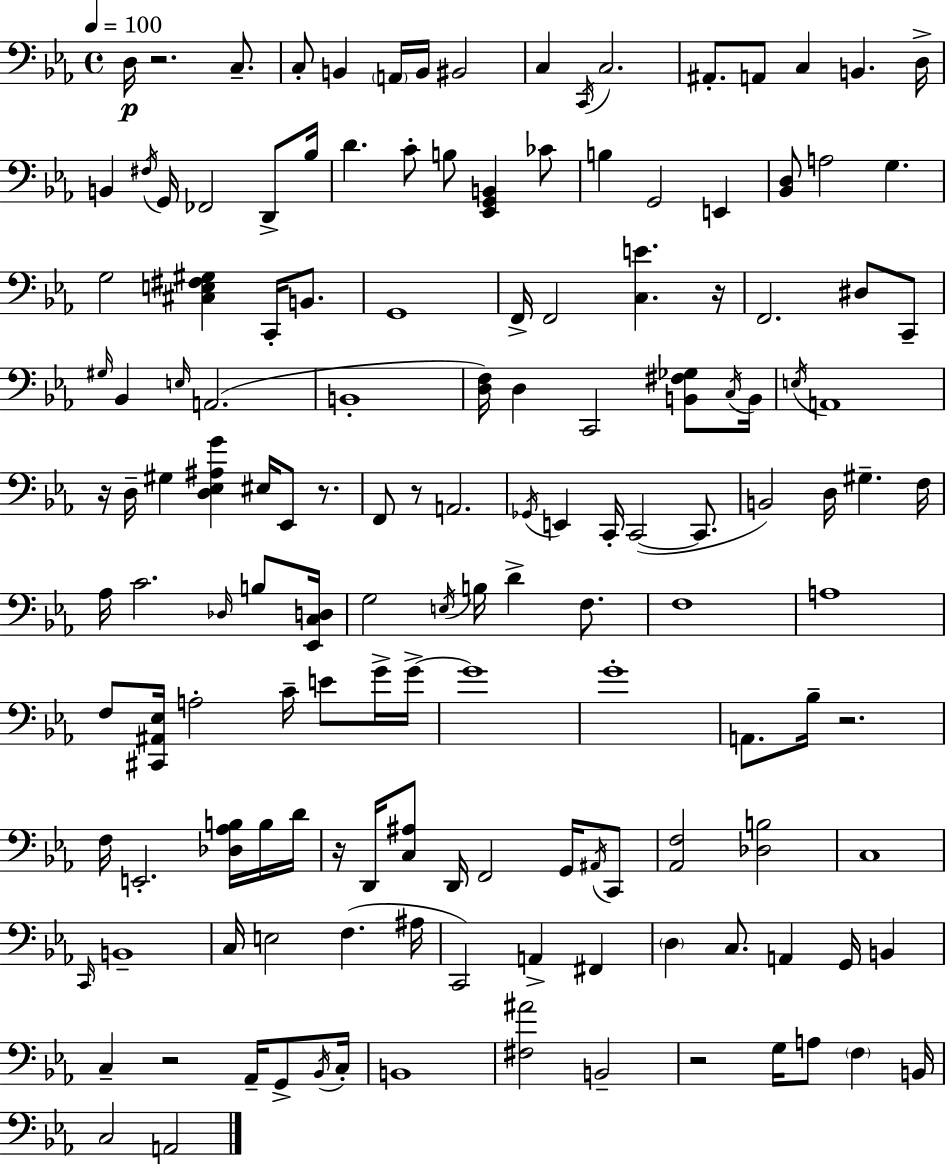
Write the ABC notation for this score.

X:1
T:
M:C
L:1/8
Q:1/4=100
K:Cm clef=bass
!p!D,/2 z6 !tenuto!C,3/2 | .C, =B,,2 =A,,/2 =B,,/2 ^B,,4 | C,2 {/C,,/2} C,6 | .^A,,3/2 =A,, C,2 =B,,3 !accent!D,/2 |
=B,,2 {/^F,/2} G,,/2 _F,,4 !accent!D,, _B,/2 | D3 .C =B, [E,,G,,=B,,]2 _C | =B,2 G,,4 =E,,2 | [B,,D,] =A,4 G,3 |
G,4 [^C,=E,^F,^G,]2 .=C,,/2 =B,,3/2 | G,,8 | !accent!F,,/2 F,,4 [C,=E]3 z/2 | F,,6 ^D, !tenuto!C,, |
{^G,/2} B,,2 {=E,/2} (=A,,6 | .=B,,8 | [D,F,]/2) D,2 C,,4 [=B,,^F,_G,] {/C,/2} =B,,/2 | {/=E,/2} =A,,8 |
z/2 !tenuto!D,/2 ^G,2 [D,E,^A,=G]2 ^E,/2 _E,, z3/2 | F,, z =A,,6 | {/_G,,/2} =E,,2 .C,,/2 (C,,4- C,,3/2 | =B,,4) D,/2 !tenuto!^G,3 F,/2 |
A,/2 C6 {_D,/2} =B, [E,,C,=D,]/2 | G,4 {/=E,/2} =B,/2 !accent!D2 F,3/2 | F,8 | =A,8 |
F, [^C,,^A,,E,]/2 .=A,4 !tenuto!=C/2 =E !accent!G/2 !accent!G/2- | G8 | .G8 | =A,,3/2 !tenuto!B,/2 z6 |
F,/2 .=E,,6 [_D,A,=B,]/2 =B,/2 =D/2 | z/2 D,,/2 [C,^A,] D,,/2 F,,4 G,,/2 {/^A,,/2} C,, | [A,,F,]4 [_D,=B,]4 | C,8 |
{C,,/2} !tenuto!=B,,8 | C,/2 =E,4 (F,3 ^A,/2 | C,,4) !accent!=A,,2 ^F,,2 | D,2 C,3/2 =A,,2 G,,/2 =B,,2 |
!tenuto!C,2 z4 !tenuto!A,,/2 !accent!G,, {/B,,/2} .C,/2 | =B,,8 | [^F,^A]4 !tenuto!=B,,4 | z4 G,/2 =A, F,2 =B,,/2 |
C,4 =A,,4 |]